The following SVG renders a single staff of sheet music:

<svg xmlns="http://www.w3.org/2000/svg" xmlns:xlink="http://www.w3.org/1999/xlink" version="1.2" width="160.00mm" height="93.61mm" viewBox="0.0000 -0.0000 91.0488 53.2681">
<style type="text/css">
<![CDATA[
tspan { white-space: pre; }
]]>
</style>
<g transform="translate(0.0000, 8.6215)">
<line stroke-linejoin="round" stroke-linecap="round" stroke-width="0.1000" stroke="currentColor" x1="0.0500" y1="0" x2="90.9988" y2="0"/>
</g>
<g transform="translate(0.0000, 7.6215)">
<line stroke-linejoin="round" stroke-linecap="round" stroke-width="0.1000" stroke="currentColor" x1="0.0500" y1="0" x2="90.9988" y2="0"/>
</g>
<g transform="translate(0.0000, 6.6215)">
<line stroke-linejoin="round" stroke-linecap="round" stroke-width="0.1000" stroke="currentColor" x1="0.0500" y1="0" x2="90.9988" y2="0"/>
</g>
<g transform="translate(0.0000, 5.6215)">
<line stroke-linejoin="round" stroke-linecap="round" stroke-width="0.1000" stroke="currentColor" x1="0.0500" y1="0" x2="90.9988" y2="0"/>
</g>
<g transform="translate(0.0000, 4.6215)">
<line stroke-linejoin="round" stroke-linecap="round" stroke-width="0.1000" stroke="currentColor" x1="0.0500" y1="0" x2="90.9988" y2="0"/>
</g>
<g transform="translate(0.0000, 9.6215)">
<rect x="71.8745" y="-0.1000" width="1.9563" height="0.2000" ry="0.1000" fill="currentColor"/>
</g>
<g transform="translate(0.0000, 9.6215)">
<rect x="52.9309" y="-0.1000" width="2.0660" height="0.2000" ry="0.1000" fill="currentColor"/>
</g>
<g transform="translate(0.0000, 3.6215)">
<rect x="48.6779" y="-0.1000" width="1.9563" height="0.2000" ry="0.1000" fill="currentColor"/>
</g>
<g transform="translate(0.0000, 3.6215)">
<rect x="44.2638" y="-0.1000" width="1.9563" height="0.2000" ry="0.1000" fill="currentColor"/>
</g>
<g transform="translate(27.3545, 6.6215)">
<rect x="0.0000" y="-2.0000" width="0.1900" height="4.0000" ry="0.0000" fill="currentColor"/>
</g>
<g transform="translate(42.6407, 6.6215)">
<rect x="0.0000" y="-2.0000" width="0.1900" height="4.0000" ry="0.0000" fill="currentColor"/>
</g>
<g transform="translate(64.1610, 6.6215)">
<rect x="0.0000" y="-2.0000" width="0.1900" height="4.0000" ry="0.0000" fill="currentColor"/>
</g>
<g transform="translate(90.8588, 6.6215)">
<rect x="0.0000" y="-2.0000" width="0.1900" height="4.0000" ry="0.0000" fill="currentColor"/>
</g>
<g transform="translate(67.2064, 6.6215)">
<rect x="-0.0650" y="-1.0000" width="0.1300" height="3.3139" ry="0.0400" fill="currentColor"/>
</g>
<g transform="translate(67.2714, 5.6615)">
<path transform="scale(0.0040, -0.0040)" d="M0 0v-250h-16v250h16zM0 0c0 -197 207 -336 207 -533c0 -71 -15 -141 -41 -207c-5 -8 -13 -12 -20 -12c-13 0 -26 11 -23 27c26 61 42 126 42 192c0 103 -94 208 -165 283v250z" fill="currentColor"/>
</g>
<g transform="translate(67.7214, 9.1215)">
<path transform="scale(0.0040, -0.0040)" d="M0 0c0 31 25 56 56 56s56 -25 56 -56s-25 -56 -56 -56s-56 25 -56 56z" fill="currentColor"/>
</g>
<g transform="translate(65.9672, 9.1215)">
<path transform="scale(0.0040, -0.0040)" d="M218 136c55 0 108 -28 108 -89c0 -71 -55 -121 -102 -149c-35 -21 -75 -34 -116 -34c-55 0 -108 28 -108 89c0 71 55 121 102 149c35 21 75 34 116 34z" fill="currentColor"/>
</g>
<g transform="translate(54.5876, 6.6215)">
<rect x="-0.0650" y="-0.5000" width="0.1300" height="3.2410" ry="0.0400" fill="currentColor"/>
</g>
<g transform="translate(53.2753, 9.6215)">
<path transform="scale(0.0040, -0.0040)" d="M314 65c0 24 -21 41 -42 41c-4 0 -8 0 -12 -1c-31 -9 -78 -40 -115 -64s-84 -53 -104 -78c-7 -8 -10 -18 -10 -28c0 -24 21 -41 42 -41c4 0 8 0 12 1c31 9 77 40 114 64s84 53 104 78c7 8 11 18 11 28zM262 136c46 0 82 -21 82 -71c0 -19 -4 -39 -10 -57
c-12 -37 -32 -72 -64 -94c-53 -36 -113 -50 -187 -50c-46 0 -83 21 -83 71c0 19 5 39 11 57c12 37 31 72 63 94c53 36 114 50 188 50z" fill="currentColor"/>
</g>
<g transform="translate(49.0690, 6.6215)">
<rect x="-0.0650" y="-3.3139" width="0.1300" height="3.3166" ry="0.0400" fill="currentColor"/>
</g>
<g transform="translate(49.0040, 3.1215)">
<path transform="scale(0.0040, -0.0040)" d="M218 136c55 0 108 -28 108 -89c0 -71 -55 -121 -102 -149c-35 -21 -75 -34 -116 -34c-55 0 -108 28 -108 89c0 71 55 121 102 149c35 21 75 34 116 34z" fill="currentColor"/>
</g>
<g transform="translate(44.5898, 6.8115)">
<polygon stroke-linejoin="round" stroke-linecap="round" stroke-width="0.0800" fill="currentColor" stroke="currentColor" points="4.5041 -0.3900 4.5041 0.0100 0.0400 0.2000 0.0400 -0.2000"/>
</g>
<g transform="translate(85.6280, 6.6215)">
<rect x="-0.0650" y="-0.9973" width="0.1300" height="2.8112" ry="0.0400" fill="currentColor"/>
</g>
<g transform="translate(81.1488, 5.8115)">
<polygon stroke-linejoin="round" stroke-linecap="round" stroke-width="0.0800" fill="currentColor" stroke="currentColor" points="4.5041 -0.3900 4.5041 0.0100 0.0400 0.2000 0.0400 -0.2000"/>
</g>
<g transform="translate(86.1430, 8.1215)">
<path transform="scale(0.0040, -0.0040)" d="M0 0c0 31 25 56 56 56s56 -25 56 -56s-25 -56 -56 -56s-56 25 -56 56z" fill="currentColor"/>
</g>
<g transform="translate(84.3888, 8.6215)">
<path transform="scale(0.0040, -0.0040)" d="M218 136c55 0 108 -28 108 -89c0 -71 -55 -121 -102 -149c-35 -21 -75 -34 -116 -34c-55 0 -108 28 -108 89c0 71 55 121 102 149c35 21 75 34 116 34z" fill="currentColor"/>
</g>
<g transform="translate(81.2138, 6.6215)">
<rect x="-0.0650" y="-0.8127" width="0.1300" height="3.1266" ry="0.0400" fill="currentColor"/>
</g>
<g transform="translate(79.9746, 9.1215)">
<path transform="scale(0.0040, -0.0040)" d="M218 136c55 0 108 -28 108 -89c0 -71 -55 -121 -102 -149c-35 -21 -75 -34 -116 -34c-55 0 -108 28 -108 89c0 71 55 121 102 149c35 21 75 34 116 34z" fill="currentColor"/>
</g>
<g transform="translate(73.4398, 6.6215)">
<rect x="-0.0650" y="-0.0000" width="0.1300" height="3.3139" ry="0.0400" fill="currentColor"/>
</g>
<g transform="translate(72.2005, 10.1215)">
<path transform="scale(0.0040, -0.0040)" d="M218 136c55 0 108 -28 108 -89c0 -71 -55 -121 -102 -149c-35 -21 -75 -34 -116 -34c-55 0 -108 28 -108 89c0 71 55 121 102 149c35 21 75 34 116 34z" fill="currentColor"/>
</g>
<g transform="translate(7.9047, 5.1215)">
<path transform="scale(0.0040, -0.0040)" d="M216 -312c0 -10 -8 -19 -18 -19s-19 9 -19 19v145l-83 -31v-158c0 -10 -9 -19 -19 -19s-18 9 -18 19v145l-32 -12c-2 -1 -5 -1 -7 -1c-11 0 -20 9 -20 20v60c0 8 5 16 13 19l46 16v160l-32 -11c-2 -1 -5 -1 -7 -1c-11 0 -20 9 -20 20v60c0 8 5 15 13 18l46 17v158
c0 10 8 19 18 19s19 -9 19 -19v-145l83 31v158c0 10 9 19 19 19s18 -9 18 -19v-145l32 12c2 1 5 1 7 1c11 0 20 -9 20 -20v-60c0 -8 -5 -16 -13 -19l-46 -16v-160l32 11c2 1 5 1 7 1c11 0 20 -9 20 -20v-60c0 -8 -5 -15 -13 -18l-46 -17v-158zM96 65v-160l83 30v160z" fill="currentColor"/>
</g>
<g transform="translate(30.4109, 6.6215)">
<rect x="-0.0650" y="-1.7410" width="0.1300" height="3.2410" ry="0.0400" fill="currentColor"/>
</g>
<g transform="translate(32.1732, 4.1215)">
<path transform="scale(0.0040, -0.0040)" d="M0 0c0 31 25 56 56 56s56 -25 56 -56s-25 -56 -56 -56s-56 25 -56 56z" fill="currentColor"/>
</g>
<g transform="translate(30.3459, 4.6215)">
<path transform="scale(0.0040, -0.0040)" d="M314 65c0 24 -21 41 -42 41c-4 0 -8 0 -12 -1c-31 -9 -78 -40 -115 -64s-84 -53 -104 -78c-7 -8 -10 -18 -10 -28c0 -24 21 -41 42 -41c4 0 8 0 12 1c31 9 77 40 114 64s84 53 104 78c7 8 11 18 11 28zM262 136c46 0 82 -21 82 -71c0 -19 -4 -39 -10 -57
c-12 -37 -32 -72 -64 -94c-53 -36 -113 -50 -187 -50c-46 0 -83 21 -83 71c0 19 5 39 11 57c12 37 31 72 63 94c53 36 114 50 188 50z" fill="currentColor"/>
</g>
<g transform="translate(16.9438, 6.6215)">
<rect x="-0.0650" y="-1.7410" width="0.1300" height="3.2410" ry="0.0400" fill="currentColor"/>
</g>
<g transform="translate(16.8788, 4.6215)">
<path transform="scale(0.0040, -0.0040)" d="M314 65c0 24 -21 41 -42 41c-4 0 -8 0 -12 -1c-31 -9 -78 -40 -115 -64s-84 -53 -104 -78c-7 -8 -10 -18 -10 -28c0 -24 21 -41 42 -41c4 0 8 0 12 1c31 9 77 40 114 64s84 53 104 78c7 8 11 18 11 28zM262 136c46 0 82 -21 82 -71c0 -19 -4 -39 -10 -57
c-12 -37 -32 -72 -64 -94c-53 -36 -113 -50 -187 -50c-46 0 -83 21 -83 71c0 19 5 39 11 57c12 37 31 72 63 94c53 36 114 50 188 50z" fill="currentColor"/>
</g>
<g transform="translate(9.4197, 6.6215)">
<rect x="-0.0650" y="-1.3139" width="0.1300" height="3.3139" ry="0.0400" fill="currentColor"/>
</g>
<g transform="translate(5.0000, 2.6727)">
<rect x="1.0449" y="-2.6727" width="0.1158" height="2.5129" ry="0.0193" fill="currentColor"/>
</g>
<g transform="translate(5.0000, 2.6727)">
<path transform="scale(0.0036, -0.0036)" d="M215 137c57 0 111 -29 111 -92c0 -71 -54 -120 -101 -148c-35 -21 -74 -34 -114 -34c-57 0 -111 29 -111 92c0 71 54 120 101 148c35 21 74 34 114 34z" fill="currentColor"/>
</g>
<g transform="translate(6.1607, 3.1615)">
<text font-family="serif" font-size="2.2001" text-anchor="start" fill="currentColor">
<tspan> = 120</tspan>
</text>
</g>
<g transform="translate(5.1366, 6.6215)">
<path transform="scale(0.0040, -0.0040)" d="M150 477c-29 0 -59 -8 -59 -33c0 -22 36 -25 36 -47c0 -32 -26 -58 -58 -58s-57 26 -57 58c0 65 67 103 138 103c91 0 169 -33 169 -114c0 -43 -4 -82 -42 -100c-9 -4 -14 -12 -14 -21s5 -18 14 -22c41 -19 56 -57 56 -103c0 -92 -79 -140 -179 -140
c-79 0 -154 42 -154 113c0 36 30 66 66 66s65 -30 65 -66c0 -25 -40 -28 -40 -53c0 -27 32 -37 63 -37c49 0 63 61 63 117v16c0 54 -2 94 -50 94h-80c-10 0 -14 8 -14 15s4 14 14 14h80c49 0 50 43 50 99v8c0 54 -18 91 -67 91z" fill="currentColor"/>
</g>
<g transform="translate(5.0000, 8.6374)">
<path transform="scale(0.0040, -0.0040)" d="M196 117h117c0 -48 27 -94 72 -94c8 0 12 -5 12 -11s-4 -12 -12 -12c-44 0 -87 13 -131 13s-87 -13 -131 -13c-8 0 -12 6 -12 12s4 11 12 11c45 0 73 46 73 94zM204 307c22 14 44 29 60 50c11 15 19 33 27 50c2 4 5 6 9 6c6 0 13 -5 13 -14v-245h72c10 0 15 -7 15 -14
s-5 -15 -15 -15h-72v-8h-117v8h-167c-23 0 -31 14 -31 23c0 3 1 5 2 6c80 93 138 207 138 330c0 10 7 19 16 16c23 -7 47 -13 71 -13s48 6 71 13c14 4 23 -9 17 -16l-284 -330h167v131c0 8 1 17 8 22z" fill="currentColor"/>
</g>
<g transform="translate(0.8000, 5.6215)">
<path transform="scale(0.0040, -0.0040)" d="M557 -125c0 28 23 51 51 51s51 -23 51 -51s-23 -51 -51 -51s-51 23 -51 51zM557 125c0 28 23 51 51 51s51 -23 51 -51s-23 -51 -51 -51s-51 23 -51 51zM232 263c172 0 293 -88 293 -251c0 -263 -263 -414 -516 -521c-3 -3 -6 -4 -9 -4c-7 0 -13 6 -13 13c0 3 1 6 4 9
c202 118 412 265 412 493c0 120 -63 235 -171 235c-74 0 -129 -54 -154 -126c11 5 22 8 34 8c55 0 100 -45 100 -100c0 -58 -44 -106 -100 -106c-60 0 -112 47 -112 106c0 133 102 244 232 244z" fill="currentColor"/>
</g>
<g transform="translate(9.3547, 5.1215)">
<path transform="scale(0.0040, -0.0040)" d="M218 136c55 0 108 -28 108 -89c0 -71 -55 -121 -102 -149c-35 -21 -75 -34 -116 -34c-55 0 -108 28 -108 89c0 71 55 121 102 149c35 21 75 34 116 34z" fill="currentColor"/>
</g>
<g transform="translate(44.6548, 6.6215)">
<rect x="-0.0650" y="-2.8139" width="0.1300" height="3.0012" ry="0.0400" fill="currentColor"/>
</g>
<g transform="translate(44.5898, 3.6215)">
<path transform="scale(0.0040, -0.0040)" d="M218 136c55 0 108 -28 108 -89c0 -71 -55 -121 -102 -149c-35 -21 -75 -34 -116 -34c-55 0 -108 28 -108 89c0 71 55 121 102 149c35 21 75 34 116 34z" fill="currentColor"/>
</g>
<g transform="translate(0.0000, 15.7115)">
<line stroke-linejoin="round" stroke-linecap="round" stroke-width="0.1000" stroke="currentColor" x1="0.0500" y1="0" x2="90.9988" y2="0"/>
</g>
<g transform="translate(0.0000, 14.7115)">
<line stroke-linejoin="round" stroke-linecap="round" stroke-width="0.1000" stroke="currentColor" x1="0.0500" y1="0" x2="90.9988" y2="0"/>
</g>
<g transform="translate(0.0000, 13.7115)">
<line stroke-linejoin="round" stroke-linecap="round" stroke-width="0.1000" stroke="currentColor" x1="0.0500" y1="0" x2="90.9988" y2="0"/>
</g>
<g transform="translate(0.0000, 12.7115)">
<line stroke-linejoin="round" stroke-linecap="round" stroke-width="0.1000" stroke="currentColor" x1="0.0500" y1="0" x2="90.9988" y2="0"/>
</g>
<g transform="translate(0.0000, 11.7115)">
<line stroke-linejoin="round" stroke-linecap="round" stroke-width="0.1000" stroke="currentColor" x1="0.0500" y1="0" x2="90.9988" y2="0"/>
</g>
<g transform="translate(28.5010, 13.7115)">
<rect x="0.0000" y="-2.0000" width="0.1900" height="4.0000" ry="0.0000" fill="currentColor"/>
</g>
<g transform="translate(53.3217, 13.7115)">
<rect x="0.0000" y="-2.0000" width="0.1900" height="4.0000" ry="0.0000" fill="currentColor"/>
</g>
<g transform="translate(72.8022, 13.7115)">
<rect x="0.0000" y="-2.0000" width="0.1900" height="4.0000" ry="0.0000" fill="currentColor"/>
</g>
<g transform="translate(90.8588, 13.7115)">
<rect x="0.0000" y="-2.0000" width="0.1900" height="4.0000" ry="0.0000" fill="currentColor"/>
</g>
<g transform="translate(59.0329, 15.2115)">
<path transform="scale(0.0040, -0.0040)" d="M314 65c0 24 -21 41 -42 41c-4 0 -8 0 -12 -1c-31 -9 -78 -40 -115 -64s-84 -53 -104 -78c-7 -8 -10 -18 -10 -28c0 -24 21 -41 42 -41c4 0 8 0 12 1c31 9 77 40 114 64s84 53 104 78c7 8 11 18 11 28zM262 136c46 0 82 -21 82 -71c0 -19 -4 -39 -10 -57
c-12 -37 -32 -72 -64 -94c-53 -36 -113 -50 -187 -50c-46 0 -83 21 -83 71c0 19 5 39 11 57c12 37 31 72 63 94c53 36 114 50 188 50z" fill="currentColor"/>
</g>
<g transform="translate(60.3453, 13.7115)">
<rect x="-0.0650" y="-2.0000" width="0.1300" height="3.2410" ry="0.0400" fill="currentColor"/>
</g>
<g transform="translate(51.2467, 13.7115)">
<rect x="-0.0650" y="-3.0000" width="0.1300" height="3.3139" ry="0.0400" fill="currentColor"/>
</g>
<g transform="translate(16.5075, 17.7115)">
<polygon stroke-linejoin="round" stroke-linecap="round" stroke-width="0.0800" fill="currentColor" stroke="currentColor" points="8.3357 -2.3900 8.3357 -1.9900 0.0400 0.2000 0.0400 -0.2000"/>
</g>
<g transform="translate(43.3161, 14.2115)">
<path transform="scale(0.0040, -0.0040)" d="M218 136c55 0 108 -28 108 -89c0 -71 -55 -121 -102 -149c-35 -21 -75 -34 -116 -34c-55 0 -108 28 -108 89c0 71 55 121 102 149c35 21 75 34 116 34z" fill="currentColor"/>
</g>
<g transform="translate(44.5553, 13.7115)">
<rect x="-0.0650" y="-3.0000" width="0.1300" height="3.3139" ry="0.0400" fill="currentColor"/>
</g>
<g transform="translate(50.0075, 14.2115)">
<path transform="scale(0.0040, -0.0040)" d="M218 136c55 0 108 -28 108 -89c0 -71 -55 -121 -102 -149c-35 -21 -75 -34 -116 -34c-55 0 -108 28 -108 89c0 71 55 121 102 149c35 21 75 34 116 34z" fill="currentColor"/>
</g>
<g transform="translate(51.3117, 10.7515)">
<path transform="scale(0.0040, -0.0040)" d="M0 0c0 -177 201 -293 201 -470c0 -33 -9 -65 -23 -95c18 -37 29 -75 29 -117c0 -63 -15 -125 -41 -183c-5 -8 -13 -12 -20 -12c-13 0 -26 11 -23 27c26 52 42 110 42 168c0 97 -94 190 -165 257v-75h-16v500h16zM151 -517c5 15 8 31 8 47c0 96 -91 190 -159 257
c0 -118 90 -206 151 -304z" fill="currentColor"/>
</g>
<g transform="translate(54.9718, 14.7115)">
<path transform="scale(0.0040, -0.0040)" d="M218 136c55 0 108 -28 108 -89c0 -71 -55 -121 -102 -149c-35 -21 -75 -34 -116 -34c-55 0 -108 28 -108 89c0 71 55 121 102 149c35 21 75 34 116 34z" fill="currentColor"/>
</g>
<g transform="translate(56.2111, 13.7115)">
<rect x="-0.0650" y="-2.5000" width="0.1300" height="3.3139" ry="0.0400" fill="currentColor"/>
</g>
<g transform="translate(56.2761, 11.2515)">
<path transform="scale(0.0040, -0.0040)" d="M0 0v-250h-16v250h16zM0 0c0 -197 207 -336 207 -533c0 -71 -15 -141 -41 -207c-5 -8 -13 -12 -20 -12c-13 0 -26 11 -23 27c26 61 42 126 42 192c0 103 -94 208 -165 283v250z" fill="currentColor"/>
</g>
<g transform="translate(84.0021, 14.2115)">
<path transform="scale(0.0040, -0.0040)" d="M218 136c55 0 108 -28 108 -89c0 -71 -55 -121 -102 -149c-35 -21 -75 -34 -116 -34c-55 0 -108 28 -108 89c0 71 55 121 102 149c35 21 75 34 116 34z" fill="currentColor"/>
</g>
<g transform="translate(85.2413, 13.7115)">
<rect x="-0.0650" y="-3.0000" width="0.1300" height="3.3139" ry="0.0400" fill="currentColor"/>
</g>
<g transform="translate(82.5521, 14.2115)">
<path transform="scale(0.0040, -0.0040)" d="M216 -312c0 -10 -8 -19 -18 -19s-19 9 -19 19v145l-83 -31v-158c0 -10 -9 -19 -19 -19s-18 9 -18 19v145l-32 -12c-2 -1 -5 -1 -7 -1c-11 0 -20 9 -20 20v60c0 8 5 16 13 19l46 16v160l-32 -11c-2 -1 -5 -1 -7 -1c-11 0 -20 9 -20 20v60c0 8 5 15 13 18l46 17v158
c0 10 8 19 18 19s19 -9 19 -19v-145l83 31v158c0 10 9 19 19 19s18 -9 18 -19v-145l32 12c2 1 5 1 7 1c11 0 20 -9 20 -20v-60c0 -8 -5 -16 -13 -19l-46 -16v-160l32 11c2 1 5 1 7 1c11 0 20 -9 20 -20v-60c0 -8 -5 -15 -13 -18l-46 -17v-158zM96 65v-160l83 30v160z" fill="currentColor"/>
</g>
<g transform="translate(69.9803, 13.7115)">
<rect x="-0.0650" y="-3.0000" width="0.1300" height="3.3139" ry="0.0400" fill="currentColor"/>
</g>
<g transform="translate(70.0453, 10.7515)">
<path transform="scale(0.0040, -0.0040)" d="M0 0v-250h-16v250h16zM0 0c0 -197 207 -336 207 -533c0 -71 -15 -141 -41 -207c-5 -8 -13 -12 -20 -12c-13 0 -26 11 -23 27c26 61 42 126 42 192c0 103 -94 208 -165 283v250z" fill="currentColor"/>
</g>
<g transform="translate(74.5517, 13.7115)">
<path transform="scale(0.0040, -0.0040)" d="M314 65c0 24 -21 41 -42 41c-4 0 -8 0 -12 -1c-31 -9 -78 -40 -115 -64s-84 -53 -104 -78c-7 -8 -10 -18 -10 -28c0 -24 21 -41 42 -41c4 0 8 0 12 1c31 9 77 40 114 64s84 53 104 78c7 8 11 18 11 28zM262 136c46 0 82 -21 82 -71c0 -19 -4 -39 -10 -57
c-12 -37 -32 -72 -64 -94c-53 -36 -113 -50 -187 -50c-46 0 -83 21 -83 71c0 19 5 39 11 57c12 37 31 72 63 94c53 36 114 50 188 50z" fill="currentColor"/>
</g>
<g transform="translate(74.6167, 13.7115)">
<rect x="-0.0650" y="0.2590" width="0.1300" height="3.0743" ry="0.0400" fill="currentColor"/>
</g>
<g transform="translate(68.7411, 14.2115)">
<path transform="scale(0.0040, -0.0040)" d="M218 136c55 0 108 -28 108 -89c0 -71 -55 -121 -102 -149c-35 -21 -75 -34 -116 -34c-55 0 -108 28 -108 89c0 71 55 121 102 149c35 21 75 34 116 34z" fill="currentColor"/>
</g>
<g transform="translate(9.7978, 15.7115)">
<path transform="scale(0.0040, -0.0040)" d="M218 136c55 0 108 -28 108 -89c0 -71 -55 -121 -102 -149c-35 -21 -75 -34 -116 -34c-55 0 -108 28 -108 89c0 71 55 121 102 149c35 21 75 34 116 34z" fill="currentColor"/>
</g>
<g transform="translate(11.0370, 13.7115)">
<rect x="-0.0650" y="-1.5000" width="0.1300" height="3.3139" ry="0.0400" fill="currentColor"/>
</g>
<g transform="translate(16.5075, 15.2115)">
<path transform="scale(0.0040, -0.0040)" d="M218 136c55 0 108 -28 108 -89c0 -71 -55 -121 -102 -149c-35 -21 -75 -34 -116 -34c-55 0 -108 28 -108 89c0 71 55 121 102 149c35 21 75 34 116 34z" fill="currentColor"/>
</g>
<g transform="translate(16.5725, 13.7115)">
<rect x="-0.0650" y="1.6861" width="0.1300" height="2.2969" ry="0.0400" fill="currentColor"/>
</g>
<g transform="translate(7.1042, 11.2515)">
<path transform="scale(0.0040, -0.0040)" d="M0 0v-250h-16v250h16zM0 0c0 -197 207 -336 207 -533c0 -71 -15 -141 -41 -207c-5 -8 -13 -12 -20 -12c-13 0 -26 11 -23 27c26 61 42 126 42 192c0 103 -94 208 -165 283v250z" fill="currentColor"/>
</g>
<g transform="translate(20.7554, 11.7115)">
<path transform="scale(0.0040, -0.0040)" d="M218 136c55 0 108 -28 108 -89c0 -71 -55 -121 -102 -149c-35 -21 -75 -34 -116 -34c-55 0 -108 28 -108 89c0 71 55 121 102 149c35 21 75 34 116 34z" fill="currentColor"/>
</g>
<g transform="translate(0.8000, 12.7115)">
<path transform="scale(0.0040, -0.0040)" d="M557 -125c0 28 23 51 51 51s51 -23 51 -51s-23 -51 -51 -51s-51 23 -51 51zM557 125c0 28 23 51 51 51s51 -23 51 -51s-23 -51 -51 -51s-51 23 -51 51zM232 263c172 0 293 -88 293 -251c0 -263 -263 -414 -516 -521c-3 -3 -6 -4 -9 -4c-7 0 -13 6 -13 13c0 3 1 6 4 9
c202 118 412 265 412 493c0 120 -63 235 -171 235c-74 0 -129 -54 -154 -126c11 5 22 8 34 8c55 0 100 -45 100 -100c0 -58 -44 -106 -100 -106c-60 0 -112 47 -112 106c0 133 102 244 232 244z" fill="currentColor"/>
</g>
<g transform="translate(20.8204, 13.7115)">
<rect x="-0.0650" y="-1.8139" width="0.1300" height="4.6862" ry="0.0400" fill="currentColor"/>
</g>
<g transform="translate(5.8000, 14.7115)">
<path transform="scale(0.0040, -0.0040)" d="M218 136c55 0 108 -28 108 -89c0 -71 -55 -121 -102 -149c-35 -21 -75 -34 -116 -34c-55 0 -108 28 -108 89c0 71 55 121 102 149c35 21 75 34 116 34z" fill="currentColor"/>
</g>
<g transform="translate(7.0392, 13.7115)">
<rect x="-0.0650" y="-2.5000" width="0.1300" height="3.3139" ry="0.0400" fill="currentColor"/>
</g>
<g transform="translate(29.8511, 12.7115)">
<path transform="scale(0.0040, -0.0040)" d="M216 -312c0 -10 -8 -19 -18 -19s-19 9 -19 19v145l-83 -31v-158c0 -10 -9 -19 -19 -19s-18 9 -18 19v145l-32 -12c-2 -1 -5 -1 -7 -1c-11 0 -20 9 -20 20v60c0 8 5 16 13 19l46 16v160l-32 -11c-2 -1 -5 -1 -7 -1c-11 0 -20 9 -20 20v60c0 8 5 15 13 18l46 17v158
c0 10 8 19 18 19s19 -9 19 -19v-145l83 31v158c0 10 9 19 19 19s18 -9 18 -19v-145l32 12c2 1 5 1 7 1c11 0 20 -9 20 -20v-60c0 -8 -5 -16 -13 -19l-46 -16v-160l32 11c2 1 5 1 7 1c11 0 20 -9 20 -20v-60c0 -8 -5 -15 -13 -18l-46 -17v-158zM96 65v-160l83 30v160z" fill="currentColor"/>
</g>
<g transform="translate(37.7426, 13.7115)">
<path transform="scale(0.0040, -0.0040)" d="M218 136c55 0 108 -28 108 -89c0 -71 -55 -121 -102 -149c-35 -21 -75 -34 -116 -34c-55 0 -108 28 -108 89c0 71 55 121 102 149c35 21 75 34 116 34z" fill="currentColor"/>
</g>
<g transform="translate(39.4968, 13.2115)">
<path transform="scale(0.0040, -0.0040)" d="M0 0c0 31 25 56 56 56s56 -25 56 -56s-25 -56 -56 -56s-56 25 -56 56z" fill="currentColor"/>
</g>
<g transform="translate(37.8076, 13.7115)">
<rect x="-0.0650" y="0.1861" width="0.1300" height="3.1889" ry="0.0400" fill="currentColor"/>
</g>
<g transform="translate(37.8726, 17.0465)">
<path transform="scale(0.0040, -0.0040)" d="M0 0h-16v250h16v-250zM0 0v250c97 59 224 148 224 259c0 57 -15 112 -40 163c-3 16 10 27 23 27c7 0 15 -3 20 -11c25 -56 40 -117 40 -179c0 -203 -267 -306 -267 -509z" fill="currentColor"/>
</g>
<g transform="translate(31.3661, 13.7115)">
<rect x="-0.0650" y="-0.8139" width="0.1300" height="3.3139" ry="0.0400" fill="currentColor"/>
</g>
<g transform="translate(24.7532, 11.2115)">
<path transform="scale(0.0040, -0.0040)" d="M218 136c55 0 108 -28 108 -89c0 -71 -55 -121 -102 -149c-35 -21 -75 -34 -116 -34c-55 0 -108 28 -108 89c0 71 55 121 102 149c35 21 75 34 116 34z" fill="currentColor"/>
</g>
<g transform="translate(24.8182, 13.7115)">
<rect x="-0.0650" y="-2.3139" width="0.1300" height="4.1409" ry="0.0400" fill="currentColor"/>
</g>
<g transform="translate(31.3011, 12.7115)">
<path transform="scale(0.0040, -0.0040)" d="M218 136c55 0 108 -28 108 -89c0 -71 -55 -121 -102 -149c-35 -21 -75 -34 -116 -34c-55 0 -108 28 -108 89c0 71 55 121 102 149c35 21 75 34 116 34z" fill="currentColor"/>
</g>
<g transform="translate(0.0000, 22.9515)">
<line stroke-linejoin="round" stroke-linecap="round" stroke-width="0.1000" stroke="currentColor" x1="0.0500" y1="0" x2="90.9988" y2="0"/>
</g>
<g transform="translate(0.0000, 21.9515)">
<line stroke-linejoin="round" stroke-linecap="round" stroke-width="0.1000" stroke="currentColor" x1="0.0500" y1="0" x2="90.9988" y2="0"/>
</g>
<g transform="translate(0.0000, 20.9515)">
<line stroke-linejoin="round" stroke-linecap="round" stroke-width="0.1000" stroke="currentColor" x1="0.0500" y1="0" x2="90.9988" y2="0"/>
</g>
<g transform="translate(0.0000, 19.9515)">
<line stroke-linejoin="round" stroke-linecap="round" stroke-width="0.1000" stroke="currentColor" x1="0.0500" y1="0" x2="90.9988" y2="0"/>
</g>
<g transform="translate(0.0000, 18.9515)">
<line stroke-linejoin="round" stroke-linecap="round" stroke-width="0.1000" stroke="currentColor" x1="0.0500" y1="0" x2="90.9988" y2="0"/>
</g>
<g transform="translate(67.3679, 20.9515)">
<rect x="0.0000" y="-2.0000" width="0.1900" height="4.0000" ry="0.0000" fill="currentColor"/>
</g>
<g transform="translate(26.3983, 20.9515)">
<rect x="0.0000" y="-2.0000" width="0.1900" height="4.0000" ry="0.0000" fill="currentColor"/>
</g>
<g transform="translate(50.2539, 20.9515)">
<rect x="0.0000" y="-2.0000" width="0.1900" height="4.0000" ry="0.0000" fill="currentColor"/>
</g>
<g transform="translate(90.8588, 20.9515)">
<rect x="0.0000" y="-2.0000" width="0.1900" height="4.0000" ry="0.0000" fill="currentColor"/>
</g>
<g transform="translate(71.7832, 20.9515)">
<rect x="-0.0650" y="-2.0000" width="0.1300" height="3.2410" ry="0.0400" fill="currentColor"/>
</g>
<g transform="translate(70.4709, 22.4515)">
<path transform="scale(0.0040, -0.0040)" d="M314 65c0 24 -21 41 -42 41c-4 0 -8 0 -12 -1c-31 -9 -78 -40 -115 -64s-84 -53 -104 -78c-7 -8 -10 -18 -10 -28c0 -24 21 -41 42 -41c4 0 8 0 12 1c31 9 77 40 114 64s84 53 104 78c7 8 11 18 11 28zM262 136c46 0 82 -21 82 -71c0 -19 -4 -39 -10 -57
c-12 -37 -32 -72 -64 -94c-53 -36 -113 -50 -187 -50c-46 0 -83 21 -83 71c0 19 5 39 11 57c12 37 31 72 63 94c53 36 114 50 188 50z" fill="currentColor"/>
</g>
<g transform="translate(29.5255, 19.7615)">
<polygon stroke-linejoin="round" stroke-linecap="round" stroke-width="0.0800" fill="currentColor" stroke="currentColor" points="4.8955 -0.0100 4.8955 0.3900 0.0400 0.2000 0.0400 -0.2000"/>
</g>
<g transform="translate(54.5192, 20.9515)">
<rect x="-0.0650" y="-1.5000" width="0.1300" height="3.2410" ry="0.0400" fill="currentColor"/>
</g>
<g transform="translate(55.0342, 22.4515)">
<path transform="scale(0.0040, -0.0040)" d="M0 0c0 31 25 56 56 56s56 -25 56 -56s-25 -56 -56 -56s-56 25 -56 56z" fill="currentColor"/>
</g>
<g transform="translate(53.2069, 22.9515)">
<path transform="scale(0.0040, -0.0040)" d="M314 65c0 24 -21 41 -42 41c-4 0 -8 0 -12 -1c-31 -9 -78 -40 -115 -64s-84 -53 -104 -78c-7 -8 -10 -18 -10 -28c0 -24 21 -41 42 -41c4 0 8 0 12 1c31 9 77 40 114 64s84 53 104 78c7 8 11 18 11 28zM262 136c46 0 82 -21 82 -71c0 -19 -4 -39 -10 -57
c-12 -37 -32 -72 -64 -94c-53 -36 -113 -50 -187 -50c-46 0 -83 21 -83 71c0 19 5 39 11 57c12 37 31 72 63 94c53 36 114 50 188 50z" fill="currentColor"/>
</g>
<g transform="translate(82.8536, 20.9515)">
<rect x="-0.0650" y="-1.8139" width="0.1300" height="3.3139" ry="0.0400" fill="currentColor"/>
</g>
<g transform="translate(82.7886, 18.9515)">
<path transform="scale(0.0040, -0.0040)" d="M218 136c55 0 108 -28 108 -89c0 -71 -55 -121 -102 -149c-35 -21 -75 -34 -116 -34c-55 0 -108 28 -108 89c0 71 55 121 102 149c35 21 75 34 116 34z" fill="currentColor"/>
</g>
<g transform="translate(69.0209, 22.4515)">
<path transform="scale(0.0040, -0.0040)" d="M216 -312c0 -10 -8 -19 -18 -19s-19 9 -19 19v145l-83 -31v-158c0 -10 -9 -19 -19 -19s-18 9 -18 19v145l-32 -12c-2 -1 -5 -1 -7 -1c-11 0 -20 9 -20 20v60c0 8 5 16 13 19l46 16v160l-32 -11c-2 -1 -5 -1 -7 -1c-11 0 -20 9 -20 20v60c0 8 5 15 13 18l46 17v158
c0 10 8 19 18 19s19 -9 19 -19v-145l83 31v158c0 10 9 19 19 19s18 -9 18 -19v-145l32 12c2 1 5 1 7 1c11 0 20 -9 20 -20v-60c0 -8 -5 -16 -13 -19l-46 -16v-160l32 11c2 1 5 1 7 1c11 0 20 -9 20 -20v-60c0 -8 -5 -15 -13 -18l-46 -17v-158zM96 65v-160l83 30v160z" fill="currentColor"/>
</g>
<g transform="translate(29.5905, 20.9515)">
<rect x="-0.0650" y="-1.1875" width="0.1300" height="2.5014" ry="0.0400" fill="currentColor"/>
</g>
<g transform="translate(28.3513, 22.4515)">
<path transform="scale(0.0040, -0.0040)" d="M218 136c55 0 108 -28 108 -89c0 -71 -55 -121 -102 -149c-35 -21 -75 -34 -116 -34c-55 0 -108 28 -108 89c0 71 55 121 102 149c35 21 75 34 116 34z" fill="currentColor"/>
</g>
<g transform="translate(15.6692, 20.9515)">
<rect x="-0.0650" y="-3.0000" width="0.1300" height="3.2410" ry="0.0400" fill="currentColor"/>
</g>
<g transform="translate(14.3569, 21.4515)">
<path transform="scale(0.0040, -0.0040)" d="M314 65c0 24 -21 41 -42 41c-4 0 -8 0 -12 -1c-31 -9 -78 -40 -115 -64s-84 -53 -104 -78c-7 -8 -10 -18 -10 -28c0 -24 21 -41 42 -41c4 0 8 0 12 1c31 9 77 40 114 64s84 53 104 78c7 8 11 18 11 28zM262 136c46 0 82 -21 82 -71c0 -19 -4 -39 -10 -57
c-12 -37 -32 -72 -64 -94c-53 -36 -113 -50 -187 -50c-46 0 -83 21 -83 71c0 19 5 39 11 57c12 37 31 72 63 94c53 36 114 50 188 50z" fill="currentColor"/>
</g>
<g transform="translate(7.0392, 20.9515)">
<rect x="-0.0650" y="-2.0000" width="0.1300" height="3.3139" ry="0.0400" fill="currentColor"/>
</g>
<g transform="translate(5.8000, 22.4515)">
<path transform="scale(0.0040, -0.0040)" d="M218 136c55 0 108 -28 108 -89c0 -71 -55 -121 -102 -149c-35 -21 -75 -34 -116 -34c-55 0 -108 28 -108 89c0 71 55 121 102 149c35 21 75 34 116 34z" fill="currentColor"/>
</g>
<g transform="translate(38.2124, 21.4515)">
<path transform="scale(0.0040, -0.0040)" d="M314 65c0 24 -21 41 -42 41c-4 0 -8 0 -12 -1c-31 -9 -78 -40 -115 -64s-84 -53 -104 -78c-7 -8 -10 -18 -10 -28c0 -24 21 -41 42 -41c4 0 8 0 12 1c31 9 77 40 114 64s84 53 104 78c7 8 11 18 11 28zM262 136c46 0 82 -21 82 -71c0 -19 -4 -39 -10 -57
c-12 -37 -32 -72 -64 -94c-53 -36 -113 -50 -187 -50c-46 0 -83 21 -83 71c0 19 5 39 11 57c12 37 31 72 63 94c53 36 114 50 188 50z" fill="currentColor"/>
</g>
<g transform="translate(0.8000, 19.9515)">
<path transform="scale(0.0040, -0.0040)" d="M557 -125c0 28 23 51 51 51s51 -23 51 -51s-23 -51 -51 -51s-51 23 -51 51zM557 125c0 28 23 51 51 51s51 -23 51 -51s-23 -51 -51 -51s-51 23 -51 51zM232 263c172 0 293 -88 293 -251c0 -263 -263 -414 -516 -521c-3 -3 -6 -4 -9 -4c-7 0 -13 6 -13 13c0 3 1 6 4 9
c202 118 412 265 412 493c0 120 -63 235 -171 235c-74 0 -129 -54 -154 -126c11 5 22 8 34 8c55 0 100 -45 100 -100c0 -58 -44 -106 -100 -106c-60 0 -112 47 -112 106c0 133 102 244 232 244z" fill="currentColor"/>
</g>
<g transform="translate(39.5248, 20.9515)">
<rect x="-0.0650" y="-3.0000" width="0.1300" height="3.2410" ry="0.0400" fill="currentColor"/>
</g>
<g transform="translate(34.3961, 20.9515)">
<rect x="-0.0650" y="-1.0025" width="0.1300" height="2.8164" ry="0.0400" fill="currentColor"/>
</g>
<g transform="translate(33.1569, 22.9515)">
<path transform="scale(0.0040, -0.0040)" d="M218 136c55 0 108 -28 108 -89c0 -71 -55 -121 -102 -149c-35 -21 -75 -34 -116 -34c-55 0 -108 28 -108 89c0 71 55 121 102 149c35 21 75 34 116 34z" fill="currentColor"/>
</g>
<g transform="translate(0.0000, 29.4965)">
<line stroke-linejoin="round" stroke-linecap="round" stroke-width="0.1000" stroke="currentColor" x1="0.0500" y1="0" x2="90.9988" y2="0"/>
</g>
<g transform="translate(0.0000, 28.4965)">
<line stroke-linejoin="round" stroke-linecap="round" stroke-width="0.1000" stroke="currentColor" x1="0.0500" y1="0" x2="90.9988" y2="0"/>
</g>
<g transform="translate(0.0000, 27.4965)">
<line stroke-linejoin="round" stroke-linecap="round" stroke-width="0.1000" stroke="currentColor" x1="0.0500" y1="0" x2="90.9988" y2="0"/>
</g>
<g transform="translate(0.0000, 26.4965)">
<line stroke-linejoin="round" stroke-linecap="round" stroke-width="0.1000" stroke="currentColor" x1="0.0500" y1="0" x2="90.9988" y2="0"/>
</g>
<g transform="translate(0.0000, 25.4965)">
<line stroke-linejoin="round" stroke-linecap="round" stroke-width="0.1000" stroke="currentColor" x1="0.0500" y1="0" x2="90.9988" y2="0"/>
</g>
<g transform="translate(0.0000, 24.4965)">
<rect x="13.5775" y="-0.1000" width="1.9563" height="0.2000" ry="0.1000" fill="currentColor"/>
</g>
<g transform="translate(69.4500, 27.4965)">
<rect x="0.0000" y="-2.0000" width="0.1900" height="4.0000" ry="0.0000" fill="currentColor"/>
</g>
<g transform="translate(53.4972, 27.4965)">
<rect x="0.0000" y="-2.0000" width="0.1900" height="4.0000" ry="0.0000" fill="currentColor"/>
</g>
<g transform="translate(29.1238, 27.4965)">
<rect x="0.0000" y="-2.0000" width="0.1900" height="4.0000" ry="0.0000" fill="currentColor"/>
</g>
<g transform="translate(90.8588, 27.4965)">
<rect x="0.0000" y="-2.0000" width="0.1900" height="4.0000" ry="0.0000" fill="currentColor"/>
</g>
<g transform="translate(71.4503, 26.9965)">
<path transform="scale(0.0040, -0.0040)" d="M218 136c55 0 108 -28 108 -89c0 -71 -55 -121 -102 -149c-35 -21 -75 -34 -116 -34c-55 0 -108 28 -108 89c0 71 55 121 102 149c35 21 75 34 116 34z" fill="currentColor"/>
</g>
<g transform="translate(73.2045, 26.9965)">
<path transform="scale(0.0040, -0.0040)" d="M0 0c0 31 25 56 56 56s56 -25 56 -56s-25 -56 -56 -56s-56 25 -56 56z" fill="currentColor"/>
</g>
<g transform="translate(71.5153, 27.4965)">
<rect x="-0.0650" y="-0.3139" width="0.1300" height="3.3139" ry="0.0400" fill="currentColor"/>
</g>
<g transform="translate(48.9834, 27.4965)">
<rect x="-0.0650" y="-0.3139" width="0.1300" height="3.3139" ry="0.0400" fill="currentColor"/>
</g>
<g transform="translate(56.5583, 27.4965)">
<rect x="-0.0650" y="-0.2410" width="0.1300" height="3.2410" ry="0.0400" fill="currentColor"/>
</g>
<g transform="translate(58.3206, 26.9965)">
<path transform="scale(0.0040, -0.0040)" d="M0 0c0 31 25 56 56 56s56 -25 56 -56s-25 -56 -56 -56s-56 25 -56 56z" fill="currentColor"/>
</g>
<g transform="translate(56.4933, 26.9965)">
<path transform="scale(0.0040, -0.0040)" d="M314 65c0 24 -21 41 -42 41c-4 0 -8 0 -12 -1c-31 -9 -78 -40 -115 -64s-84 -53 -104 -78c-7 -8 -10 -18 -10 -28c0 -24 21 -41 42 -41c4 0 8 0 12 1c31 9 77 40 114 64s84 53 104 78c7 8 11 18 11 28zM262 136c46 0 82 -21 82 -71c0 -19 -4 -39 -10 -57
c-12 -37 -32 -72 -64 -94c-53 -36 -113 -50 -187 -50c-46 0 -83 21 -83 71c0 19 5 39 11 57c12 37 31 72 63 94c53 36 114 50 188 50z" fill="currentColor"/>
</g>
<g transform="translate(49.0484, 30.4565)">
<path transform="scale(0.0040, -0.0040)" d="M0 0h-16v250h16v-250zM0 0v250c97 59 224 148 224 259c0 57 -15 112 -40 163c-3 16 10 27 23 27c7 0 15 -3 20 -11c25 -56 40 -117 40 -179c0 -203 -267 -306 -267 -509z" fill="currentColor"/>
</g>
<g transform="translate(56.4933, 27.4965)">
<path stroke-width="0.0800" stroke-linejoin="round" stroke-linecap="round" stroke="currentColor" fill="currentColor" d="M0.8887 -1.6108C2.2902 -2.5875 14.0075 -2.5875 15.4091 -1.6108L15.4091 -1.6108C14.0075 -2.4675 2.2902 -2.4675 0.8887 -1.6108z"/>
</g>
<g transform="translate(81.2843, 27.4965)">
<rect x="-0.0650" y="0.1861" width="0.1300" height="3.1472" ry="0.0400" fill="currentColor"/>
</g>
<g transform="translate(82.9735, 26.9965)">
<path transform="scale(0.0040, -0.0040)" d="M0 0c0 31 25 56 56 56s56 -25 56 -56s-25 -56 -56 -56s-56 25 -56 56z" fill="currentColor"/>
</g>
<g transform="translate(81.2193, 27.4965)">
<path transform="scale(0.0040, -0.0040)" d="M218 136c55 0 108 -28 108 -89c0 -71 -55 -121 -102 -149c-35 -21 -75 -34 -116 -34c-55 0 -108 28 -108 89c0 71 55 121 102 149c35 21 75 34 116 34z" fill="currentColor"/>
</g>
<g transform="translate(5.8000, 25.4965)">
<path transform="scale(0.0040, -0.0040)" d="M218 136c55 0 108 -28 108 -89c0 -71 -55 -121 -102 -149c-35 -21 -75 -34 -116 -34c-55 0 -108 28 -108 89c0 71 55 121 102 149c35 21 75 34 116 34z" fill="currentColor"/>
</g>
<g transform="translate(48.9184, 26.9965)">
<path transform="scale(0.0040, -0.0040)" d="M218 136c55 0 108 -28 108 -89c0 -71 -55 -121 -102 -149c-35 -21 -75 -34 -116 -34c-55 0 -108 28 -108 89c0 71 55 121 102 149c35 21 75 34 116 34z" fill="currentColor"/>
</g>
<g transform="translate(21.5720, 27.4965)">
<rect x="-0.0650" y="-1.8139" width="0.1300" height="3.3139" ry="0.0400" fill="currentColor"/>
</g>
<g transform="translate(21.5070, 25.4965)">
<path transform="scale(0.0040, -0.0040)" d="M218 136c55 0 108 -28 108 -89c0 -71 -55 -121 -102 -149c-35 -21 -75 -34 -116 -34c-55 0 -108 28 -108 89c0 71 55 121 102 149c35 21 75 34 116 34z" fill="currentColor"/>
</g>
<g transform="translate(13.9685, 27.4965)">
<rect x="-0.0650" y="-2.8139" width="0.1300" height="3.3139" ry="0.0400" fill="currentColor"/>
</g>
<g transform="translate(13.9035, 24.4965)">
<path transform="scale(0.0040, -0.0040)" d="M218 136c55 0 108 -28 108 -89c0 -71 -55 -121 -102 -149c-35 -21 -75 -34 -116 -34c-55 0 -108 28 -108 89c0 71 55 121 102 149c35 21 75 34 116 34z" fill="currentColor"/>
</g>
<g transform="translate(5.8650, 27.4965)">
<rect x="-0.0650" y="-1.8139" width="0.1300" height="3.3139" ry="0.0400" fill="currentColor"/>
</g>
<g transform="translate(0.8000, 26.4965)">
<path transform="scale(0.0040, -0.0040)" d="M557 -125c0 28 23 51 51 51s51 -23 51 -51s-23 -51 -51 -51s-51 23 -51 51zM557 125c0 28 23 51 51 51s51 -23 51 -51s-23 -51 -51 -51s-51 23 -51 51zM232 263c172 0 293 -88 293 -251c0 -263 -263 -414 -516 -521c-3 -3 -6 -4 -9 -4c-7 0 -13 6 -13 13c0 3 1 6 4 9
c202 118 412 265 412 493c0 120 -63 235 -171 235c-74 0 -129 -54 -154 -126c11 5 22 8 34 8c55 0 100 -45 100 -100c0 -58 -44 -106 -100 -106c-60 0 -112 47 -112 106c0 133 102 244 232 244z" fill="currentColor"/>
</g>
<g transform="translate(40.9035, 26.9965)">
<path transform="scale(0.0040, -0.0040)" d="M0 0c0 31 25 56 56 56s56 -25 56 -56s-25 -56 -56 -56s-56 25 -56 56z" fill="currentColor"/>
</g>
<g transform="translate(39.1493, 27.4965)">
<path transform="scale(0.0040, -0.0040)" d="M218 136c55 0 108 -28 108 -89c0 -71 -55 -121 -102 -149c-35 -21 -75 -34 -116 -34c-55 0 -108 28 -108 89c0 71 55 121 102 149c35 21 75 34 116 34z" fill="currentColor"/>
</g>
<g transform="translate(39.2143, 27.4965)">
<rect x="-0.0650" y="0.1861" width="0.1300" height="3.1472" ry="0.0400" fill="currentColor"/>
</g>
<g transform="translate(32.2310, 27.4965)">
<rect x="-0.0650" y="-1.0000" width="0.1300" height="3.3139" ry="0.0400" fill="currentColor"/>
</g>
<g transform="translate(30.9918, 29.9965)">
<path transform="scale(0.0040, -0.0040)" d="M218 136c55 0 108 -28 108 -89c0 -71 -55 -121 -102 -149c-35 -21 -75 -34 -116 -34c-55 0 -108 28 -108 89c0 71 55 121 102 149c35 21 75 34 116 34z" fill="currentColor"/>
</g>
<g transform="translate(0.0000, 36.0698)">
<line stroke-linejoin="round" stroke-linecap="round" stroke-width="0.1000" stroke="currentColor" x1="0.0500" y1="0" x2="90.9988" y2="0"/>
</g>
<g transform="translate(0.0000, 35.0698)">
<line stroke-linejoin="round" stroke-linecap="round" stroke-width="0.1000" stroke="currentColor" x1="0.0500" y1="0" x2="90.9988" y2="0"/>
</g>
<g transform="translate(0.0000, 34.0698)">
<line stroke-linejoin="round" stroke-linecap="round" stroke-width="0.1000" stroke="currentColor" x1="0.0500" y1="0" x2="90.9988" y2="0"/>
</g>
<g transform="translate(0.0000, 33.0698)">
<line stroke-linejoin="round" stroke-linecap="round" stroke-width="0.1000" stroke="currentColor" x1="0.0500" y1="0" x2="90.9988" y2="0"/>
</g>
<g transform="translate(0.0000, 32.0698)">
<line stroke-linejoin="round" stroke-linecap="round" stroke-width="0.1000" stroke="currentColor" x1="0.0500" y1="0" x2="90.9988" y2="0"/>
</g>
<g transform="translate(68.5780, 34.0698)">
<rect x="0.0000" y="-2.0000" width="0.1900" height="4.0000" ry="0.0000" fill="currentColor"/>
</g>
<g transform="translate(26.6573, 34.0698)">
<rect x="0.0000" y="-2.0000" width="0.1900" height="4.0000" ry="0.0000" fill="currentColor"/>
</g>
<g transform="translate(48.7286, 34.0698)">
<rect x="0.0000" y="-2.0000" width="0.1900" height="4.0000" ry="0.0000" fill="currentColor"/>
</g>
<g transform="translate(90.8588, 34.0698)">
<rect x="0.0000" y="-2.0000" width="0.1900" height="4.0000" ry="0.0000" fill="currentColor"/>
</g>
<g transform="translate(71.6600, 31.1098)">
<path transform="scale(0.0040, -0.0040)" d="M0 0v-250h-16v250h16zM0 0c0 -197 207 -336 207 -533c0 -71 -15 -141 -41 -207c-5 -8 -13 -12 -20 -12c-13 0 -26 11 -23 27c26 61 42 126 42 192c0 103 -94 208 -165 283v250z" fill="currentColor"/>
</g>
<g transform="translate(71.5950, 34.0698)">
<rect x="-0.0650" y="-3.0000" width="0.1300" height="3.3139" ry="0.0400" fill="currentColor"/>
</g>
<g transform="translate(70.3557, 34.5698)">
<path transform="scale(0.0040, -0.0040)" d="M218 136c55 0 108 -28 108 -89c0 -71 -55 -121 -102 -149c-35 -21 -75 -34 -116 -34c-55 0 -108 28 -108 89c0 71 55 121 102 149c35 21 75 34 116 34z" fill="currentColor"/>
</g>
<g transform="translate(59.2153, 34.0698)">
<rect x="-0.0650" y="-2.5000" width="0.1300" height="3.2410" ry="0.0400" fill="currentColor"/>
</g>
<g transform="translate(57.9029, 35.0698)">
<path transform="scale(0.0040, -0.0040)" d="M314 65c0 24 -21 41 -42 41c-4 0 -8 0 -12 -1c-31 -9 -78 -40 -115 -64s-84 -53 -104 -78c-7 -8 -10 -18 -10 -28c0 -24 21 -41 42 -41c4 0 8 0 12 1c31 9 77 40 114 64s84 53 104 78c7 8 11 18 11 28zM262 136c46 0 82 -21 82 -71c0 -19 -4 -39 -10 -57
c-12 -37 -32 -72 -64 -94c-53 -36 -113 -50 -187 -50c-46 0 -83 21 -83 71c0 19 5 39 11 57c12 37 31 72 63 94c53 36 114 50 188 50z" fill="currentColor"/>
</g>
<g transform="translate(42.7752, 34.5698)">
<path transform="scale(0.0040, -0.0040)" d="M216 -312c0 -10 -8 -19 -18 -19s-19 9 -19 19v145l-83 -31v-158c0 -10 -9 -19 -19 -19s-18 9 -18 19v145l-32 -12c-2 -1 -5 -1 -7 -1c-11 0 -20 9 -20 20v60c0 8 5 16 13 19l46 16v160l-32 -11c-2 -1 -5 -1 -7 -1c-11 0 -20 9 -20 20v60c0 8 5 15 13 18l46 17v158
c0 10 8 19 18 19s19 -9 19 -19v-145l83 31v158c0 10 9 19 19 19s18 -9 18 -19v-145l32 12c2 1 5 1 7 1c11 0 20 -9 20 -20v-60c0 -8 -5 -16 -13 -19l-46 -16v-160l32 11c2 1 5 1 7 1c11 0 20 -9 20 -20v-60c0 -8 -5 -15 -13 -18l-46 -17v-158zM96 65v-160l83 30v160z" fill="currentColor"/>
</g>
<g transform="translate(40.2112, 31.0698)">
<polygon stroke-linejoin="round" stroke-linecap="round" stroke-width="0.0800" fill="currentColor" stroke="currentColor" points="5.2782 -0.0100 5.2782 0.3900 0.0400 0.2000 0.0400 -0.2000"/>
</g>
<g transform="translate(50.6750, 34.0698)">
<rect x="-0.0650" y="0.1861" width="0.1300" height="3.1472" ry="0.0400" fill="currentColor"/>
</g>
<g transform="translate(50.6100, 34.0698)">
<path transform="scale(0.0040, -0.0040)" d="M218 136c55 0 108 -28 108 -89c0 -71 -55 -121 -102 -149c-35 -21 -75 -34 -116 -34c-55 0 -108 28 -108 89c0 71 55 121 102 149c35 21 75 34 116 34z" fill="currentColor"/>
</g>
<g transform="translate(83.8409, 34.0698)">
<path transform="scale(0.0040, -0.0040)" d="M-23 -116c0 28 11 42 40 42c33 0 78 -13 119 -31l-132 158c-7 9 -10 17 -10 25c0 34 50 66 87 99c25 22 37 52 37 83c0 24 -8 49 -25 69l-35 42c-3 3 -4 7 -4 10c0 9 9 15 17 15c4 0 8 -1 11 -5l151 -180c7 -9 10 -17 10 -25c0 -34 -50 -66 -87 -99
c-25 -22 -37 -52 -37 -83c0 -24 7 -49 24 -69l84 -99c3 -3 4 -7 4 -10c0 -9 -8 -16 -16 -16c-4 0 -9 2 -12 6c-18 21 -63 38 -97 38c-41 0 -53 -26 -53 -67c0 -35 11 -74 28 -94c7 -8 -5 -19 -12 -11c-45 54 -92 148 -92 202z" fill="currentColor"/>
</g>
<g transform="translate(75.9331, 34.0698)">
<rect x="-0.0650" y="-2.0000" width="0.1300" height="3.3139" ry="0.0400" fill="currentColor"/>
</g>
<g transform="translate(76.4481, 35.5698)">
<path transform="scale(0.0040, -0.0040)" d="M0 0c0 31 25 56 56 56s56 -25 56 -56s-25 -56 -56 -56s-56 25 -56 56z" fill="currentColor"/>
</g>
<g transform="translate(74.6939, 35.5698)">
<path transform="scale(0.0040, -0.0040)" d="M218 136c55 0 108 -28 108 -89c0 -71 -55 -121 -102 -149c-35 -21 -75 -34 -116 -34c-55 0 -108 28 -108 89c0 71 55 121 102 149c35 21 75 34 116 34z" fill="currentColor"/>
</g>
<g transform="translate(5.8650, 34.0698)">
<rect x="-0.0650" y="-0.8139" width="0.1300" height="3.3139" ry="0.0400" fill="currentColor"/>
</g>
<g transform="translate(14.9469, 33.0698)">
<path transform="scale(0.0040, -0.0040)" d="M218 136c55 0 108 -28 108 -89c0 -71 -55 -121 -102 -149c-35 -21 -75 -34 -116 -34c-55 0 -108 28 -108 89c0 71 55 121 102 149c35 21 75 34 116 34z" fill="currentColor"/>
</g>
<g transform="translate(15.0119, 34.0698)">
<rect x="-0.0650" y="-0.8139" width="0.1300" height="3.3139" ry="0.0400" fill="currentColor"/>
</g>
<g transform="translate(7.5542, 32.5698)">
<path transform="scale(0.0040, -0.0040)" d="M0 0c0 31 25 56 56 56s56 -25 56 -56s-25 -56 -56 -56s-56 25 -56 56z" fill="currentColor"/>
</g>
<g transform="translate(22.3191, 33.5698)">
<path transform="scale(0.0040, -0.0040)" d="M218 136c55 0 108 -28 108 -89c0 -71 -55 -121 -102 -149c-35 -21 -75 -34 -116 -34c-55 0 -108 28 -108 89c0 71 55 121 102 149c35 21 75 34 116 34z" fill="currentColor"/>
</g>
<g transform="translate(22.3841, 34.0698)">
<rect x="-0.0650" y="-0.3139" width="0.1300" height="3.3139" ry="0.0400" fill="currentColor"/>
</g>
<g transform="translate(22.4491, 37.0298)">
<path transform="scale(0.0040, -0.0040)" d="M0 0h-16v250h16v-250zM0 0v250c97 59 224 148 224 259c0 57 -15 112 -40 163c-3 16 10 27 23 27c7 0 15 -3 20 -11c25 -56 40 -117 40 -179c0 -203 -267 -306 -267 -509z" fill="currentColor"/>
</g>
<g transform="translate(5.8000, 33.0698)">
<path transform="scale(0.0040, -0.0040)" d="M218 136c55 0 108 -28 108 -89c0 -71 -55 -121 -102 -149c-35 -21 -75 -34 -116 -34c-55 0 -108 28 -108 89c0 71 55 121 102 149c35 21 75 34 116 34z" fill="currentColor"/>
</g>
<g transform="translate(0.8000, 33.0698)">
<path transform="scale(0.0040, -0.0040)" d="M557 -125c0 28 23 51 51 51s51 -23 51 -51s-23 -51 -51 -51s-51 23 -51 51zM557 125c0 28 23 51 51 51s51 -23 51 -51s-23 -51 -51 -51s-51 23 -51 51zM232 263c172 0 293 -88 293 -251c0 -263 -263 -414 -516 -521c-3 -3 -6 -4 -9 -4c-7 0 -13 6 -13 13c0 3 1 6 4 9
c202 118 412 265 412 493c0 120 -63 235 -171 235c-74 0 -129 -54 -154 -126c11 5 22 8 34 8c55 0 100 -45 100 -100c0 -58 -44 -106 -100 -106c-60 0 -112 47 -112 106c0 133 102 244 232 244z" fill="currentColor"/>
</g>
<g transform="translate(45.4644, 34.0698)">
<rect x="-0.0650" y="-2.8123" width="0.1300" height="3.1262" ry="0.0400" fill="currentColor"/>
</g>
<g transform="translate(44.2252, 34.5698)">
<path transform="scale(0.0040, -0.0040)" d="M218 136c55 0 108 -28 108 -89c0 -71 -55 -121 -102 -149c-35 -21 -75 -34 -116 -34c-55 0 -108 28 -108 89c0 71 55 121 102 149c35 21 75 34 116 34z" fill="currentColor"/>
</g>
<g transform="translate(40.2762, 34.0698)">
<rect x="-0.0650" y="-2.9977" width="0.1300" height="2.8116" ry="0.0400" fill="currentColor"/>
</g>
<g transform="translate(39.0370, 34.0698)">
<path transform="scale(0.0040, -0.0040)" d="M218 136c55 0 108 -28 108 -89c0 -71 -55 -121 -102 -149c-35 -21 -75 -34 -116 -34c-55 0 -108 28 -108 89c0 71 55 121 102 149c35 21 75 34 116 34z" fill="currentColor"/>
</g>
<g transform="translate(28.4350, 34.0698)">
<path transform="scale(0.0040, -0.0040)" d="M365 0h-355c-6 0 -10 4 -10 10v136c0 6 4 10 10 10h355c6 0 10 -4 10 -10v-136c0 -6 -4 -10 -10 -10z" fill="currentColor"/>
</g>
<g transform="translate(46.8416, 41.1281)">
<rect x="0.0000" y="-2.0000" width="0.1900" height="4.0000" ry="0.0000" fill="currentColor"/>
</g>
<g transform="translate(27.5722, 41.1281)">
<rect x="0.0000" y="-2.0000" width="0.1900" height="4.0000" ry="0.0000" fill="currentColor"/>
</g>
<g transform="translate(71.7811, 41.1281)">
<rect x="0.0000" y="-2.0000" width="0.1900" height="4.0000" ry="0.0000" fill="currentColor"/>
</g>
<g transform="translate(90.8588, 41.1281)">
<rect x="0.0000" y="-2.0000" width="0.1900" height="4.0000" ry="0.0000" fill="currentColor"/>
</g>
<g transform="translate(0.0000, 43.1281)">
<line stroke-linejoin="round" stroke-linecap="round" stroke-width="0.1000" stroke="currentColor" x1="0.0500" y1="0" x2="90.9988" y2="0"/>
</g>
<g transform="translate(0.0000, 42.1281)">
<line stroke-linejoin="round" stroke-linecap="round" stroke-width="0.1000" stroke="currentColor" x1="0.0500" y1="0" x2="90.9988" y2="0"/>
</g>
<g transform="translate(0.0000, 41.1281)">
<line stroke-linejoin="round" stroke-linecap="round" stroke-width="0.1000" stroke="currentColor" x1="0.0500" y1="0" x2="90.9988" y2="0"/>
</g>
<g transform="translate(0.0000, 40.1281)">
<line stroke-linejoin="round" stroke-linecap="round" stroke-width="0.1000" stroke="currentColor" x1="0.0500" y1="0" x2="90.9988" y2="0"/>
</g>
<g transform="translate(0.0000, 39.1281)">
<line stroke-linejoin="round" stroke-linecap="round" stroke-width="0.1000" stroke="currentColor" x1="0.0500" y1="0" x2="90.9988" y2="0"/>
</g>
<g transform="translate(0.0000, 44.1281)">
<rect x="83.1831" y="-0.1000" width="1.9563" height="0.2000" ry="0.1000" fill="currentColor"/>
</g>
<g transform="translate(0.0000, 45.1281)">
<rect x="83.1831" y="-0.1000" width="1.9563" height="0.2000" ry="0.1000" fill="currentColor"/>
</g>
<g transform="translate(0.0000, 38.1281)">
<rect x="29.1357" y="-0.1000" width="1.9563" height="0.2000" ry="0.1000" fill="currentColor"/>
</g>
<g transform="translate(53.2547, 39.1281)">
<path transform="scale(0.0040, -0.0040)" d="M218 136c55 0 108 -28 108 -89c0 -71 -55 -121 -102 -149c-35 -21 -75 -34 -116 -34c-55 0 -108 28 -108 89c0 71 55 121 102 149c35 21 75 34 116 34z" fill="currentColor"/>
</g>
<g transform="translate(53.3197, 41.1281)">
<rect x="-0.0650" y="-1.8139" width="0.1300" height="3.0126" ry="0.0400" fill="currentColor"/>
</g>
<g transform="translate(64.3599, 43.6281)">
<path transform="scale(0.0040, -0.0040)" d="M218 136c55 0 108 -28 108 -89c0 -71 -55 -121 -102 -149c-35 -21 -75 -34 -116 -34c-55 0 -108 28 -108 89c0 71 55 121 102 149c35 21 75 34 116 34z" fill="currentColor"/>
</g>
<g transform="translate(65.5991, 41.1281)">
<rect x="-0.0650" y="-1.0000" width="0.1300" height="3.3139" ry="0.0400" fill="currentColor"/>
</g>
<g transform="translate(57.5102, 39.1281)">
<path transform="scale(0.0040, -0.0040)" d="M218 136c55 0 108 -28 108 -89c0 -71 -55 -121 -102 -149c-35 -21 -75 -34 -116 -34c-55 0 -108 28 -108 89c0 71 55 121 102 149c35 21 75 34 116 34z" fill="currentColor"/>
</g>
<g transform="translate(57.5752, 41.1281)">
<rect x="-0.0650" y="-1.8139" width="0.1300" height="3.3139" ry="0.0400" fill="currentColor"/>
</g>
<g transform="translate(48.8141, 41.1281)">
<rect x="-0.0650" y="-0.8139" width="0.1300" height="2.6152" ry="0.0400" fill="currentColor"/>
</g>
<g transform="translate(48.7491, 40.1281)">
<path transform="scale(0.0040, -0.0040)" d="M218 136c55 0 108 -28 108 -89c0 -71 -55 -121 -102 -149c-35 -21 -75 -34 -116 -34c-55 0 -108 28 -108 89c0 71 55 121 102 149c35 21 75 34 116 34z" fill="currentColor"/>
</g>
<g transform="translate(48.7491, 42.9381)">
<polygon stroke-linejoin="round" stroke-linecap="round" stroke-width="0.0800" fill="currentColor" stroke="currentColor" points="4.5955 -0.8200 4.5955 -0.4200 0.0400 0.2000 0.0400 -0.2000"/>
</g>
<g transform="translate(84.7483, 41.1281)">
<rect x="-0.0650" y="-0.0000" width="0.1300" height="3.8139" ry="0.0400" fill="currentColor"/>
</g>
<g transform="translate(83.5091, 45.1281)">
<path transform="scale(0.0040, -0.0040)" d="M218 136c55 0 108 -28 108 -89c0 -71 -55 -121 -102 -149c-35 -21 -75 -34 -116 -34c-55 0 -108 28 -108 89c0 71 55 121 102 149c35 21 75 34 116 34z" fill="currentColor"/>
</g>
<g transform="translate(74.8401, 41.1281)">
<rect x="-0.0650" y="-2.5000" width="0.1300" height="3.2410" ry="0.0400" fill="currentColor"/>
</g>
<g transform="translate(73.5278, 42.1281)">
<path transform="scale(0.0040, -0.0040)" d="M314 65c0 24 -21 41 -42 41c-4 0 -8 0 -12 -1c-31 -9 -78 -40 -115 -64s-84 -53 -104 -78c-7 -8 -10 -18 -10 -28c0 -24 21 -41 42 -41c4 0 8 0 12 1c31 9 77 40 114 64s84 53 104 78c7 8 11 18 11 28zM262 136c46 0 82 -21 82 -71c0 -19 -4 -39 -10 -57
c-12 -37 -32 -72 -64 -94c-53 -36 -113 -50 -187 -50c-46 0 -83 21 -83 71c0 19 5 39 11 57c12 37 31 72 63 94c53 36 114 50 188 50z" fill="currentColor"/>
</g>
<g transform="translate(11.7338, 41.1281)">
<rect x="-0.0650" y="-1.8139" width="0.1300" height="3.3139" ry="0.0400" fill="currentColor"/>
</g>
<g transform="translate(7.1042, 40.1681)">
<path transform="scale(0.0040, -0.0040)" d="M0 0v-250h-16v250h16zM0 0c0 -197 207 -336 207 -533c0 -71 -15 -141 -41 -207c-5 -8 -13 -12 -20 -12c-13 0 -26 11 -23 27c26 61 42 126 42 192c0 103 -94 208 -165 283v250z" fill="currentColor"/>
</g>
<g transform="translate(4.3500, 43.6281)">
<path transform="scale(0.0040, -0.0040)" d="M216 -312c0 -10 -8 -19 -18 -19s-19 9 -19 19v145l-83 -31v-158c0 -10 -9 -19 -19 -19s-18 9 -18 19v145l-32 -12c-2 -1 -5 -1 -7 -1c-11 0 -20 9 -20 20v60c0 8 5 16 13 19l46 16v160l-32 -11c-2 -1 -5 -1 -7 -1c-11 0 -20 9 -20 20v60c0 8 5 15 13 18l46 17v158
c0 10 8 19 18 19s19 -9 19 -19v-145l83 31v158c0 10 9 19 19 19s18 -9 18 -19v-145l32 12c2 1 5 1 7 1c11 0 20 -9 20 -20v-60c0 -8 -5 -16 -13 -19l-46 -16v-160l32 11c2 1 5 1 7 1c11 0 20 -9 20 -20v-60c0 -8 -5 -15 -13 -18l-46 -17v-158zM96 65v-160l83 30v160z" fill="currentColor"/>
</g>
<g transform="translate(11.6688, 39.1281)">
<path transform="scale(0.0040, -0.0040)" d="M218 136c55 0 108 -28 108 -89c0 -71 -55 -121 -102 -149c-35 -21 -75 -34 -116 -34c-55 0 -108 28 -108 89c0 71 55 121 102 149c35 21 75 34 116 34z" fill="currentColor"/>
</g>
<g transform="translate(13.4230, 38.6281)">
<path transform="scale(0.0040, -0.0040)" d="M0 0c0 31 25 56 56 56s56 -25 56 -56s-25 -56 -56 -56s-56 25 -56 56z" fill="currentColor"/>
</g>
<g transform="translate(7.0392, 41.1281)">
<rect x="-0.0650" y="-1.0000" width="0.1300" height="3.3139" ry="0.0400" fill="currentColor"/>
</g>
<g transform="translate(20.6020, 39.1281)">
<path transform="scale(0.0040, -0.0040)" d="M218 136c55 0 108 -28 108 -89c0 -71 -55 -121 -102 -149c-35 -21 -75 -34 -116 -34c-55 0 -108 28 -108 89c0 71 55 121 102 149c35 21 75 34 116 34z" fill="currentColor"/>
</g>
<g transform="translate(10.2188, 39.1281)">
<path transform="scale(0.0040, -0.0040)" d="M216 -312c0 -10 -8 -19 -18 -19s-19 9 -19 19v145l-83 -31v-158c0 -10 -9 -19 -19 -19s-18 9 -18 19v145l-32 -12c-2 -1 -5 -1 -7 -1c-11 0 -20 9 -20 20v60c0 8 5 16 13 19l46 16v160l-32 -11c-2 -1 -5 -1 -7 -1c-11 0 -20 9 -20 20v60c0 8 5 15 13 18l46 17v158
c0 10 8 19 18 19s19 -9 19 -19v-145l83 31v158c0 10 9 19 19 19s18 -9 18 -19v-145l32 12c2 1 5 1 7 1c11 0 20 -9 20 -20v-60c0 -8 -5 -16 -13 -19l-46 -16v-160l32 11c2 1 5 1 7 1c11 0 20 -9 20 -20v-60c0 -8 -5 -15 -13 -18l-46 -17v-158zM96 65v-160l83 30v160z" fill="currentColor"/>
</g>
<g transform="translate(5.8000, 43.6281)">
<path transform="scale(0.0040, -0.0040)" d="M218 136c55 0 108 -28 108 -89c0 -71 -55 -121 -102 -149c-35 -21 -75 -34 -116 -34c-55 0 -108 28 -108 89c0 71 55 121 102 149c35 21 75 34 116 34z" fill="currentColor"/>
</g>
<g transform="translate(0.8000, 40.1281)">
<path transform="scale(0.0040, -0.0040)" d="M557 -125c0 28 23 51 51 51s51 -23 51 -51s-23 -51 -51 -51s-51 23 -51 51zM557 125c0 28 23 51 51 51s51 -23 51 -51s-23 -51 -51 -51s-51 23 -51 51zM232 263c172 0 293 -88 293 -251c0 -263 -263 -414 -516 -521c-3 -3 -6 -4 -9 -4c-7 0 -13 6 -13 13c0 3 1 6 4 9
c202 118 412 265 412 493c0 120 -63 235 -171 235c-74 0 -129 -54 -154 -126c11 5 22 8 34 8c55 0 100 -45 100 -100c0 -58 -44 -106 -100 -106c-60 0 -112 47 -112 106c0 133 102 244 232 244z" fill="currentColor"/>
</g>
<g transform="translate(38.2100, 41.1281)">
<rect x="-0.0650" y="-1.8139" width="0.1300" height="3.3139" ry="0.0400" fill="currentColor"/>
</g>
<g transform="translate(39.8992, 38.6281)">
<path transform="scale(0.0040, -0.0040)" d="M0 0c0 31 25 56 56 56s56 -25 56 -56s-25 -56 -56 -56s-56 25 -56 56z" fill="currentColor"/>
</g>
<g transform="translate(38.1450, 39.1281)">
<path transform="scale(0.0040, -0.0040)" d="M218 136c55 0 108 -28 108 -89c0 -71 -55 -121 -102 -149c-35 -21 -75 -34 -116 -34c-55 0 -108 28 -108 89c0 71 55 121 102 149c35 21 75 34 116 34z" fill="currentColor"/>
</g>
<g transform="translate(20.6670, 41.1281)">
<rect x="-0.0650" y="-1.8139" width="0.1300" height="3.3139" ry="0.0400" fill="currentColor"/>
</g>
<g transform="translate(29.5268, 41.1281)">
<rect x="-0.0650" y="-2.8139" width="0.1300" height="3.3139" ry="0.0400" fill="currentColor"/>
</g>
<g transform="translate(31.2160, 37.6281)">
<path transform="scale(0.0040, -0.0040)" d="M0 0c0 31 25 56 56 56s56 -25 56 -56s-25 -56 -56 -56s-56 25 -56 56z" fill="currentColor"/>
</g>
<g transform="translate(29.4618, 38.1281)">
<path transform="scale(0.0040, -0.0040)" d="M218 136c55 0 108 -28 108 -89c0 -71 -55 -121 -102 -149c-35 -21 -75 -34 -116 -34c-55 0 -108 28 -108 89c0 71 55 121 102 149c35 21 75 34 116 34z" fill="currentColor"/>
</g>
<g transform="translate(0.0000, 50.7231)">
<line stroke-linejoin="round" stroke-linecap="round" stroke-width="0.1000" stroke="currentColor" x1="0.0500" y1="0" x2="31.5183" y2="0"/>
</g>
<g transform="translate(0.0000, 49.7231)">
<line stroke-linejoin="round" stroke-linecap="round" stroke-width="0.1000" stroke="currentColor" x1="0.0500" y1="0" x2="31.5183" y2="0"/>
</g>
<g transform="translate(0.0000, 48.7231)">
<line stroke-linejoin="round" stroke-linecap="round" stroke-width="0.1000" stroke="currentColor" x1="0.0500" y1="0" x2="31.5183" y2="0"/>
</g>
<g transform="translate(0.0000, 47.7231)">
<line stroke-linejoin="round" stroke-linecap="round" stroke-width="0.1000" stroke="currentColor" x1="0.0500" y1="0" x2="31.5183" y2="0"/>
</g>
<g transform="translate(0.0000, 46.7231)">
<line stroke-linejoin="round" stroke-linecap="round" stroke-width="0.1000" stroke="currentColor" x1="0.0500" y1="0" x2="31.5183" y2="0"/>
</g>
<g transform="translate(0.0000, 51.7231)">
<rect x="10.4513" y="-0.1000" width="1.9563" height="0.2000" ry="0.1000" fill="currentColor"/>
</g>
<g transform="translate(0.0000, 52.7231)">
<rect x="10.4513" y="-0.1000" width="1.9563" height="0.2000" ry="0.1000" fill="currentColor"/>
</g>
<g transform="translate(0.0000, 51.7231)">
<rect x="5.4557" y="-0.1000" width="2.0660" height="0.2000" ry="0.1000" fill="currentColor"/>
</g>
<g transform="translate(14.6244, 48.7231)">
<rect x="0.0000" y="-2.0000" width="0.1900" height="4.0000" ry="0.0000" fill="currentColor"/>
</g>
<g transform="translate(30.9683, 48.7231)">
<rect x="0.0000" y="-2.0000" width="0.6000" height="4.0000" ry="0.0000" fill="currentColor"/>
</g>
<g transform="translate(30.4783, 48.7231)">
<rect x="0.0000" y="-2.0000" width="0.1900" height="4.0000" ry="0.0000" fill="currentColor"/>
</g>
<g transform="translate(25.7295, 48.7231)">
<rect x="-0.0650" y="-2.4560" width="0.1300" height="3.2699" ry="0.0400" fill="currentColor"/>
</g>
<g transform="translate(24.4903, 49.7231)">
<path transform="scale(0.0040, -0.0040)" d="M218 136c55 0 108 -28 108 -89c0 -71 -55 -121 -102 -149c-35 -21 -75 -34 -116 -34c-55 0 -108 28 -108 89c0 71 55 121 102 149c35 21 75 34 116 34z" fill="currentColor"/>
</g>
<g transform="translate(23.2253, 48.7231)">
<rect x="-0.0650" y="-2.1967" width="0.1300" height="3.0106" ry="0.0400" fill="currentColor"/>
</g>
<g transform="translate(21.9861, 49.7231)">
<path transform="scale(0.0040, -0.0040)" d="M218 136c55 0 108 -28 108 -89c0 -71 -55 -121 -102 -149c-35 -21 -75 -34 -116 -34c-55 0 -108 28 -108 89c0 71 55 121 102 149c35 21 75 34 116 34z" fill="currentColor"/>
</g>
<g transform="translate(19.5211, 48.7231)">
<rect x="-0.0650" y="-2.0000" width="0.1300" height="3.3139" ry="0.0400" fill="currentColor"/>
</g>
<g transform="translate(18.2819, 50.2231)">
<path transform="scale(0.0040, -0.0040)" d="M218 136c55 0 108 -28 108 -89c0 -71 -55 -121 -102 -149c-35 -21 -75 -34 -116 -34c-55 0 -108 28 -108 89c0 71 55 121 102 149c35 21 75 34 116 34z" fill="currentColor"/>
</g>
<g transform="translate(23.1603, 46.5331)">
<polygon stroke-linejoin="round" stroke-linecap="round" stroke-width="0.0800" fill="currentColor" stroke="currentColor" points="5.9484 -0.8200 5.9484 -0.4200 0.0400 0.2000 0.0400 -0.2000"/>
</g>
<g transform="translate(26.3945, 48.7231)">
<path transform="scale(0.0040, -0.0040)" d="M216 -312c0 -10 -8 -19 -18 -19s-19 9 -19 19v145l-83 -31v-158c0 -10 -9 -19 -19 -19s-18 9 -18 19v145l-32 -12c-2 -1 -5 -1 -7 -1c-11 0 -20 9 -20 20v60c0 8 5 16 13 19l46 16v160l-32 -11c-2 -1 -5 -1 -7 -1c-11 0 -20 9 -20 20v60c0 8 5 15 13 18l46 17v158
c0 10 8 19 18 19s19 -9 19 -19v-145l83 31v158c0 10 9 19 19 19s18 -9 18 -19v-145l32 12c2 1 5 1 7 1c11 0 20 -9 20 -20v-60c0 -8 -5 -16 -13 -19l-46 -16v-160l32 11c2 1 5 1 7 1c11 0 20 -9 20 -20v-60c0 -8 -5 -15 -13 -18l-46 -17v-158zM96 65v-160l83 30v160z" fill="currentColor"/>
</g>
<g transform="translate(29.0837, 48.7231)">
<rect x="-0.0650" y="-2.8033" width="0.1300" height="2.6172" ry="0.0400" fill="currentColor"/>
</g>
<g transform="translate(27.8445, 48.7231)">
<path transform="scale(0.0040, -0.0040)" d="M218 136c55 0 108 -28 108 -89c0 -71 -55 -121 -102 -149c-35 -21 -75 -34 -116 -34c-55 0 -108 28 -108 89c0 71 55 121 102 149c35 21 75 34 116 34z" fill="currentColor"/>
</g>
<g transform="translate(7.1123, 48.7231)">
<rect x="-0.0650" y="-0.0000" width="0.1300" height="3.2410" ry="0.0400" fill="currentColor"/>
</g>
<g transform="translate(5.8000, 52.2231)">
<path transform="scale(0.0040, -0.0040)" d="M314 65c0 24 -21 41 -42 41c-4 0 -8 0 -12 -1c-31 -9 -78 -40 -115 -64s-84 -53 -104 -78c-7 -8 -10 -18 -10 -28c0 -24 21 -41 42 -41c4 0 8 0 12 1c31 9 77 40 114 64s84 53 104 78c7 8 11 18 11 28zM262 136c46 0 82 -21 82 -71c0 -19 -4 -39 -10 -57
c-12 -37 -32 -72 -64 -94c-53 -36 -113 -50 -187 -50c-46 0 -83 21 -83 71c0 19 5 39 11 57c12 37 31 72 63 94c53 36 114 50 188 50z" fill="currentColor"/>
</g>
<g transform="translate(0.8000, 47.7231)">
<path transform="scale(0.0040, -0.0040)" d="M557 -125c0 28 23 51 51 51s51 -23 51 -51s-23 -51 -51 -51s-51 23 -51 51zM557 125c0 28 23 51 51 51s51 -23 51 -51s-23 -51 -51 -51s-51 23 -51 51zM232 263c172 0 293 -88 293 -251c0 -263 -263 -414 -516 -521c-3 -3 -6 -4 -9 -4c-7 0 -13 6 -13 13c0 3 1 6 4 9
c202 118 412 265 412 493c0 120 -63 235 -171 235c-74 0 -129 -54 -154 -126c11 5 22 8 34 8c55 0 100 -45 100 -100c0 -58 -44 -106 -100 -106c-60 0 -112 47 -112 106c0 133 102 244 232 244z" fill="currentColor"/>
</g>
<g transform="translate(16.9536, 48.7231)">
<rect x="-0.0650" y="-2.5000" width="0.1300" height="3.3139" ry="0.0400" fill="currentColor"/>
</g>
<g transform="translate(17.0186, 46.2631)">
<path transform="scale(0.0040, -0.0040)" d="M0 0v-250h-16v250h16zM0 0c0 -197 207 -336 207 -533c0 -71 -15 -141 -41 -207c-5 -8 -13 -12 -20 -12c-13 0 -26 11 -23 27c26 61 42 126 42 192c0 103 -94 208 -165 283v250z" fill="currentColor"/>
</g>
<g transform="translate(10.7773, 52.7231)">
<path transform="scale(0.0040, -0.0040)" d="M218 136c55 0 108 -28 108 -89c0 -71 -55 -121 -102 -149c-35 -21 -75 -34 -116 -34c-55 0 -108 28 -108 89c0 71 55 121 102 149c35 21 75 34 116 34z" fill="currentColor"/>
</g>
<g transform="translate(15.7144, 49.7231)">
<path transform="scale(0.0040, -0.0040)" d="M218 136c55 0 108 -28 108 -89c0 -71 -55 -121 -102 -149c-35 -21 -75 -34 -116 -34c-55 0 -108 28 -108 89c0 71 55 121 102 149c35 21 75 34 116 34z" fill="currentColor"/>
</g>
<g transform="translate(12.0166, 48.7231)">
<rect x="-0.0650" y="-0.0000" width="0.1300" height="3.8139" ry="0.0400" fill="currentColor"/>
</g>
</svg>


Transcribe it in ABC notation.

X:1
T:
M:3/4
L:1/8
Q:1/4=120
K:C clef=bass
^G,2 A,4 | A,6 | C D E,,4 | F,,3/2 D,,2 F,, G,,3/2 |
B,, G,,2 A,, A, B, | ^F,2 D,3/2 C,2 C,/2 | B,, A,,4 C, | D,4 ^C,2 |
A,,2 C,4 | A,, G,, C,4 | G,,6 | ^A,,4 =A,2 |
A,2 C2 A,2 | F,,2 D,3 E, | E,6- | E,3 D,3 |
F,3 F,2 E, | z4 D, ^C, | D,2 B,,4 | C, A,,3 z2 |
^F,, ^A,3 ^A,2 | C3 A,3 | F, A, A,2 F,,2 | B,,4 C,,2 |
D,,4 C,,2 | B,, A,,2 B,, B,, ^D, |]